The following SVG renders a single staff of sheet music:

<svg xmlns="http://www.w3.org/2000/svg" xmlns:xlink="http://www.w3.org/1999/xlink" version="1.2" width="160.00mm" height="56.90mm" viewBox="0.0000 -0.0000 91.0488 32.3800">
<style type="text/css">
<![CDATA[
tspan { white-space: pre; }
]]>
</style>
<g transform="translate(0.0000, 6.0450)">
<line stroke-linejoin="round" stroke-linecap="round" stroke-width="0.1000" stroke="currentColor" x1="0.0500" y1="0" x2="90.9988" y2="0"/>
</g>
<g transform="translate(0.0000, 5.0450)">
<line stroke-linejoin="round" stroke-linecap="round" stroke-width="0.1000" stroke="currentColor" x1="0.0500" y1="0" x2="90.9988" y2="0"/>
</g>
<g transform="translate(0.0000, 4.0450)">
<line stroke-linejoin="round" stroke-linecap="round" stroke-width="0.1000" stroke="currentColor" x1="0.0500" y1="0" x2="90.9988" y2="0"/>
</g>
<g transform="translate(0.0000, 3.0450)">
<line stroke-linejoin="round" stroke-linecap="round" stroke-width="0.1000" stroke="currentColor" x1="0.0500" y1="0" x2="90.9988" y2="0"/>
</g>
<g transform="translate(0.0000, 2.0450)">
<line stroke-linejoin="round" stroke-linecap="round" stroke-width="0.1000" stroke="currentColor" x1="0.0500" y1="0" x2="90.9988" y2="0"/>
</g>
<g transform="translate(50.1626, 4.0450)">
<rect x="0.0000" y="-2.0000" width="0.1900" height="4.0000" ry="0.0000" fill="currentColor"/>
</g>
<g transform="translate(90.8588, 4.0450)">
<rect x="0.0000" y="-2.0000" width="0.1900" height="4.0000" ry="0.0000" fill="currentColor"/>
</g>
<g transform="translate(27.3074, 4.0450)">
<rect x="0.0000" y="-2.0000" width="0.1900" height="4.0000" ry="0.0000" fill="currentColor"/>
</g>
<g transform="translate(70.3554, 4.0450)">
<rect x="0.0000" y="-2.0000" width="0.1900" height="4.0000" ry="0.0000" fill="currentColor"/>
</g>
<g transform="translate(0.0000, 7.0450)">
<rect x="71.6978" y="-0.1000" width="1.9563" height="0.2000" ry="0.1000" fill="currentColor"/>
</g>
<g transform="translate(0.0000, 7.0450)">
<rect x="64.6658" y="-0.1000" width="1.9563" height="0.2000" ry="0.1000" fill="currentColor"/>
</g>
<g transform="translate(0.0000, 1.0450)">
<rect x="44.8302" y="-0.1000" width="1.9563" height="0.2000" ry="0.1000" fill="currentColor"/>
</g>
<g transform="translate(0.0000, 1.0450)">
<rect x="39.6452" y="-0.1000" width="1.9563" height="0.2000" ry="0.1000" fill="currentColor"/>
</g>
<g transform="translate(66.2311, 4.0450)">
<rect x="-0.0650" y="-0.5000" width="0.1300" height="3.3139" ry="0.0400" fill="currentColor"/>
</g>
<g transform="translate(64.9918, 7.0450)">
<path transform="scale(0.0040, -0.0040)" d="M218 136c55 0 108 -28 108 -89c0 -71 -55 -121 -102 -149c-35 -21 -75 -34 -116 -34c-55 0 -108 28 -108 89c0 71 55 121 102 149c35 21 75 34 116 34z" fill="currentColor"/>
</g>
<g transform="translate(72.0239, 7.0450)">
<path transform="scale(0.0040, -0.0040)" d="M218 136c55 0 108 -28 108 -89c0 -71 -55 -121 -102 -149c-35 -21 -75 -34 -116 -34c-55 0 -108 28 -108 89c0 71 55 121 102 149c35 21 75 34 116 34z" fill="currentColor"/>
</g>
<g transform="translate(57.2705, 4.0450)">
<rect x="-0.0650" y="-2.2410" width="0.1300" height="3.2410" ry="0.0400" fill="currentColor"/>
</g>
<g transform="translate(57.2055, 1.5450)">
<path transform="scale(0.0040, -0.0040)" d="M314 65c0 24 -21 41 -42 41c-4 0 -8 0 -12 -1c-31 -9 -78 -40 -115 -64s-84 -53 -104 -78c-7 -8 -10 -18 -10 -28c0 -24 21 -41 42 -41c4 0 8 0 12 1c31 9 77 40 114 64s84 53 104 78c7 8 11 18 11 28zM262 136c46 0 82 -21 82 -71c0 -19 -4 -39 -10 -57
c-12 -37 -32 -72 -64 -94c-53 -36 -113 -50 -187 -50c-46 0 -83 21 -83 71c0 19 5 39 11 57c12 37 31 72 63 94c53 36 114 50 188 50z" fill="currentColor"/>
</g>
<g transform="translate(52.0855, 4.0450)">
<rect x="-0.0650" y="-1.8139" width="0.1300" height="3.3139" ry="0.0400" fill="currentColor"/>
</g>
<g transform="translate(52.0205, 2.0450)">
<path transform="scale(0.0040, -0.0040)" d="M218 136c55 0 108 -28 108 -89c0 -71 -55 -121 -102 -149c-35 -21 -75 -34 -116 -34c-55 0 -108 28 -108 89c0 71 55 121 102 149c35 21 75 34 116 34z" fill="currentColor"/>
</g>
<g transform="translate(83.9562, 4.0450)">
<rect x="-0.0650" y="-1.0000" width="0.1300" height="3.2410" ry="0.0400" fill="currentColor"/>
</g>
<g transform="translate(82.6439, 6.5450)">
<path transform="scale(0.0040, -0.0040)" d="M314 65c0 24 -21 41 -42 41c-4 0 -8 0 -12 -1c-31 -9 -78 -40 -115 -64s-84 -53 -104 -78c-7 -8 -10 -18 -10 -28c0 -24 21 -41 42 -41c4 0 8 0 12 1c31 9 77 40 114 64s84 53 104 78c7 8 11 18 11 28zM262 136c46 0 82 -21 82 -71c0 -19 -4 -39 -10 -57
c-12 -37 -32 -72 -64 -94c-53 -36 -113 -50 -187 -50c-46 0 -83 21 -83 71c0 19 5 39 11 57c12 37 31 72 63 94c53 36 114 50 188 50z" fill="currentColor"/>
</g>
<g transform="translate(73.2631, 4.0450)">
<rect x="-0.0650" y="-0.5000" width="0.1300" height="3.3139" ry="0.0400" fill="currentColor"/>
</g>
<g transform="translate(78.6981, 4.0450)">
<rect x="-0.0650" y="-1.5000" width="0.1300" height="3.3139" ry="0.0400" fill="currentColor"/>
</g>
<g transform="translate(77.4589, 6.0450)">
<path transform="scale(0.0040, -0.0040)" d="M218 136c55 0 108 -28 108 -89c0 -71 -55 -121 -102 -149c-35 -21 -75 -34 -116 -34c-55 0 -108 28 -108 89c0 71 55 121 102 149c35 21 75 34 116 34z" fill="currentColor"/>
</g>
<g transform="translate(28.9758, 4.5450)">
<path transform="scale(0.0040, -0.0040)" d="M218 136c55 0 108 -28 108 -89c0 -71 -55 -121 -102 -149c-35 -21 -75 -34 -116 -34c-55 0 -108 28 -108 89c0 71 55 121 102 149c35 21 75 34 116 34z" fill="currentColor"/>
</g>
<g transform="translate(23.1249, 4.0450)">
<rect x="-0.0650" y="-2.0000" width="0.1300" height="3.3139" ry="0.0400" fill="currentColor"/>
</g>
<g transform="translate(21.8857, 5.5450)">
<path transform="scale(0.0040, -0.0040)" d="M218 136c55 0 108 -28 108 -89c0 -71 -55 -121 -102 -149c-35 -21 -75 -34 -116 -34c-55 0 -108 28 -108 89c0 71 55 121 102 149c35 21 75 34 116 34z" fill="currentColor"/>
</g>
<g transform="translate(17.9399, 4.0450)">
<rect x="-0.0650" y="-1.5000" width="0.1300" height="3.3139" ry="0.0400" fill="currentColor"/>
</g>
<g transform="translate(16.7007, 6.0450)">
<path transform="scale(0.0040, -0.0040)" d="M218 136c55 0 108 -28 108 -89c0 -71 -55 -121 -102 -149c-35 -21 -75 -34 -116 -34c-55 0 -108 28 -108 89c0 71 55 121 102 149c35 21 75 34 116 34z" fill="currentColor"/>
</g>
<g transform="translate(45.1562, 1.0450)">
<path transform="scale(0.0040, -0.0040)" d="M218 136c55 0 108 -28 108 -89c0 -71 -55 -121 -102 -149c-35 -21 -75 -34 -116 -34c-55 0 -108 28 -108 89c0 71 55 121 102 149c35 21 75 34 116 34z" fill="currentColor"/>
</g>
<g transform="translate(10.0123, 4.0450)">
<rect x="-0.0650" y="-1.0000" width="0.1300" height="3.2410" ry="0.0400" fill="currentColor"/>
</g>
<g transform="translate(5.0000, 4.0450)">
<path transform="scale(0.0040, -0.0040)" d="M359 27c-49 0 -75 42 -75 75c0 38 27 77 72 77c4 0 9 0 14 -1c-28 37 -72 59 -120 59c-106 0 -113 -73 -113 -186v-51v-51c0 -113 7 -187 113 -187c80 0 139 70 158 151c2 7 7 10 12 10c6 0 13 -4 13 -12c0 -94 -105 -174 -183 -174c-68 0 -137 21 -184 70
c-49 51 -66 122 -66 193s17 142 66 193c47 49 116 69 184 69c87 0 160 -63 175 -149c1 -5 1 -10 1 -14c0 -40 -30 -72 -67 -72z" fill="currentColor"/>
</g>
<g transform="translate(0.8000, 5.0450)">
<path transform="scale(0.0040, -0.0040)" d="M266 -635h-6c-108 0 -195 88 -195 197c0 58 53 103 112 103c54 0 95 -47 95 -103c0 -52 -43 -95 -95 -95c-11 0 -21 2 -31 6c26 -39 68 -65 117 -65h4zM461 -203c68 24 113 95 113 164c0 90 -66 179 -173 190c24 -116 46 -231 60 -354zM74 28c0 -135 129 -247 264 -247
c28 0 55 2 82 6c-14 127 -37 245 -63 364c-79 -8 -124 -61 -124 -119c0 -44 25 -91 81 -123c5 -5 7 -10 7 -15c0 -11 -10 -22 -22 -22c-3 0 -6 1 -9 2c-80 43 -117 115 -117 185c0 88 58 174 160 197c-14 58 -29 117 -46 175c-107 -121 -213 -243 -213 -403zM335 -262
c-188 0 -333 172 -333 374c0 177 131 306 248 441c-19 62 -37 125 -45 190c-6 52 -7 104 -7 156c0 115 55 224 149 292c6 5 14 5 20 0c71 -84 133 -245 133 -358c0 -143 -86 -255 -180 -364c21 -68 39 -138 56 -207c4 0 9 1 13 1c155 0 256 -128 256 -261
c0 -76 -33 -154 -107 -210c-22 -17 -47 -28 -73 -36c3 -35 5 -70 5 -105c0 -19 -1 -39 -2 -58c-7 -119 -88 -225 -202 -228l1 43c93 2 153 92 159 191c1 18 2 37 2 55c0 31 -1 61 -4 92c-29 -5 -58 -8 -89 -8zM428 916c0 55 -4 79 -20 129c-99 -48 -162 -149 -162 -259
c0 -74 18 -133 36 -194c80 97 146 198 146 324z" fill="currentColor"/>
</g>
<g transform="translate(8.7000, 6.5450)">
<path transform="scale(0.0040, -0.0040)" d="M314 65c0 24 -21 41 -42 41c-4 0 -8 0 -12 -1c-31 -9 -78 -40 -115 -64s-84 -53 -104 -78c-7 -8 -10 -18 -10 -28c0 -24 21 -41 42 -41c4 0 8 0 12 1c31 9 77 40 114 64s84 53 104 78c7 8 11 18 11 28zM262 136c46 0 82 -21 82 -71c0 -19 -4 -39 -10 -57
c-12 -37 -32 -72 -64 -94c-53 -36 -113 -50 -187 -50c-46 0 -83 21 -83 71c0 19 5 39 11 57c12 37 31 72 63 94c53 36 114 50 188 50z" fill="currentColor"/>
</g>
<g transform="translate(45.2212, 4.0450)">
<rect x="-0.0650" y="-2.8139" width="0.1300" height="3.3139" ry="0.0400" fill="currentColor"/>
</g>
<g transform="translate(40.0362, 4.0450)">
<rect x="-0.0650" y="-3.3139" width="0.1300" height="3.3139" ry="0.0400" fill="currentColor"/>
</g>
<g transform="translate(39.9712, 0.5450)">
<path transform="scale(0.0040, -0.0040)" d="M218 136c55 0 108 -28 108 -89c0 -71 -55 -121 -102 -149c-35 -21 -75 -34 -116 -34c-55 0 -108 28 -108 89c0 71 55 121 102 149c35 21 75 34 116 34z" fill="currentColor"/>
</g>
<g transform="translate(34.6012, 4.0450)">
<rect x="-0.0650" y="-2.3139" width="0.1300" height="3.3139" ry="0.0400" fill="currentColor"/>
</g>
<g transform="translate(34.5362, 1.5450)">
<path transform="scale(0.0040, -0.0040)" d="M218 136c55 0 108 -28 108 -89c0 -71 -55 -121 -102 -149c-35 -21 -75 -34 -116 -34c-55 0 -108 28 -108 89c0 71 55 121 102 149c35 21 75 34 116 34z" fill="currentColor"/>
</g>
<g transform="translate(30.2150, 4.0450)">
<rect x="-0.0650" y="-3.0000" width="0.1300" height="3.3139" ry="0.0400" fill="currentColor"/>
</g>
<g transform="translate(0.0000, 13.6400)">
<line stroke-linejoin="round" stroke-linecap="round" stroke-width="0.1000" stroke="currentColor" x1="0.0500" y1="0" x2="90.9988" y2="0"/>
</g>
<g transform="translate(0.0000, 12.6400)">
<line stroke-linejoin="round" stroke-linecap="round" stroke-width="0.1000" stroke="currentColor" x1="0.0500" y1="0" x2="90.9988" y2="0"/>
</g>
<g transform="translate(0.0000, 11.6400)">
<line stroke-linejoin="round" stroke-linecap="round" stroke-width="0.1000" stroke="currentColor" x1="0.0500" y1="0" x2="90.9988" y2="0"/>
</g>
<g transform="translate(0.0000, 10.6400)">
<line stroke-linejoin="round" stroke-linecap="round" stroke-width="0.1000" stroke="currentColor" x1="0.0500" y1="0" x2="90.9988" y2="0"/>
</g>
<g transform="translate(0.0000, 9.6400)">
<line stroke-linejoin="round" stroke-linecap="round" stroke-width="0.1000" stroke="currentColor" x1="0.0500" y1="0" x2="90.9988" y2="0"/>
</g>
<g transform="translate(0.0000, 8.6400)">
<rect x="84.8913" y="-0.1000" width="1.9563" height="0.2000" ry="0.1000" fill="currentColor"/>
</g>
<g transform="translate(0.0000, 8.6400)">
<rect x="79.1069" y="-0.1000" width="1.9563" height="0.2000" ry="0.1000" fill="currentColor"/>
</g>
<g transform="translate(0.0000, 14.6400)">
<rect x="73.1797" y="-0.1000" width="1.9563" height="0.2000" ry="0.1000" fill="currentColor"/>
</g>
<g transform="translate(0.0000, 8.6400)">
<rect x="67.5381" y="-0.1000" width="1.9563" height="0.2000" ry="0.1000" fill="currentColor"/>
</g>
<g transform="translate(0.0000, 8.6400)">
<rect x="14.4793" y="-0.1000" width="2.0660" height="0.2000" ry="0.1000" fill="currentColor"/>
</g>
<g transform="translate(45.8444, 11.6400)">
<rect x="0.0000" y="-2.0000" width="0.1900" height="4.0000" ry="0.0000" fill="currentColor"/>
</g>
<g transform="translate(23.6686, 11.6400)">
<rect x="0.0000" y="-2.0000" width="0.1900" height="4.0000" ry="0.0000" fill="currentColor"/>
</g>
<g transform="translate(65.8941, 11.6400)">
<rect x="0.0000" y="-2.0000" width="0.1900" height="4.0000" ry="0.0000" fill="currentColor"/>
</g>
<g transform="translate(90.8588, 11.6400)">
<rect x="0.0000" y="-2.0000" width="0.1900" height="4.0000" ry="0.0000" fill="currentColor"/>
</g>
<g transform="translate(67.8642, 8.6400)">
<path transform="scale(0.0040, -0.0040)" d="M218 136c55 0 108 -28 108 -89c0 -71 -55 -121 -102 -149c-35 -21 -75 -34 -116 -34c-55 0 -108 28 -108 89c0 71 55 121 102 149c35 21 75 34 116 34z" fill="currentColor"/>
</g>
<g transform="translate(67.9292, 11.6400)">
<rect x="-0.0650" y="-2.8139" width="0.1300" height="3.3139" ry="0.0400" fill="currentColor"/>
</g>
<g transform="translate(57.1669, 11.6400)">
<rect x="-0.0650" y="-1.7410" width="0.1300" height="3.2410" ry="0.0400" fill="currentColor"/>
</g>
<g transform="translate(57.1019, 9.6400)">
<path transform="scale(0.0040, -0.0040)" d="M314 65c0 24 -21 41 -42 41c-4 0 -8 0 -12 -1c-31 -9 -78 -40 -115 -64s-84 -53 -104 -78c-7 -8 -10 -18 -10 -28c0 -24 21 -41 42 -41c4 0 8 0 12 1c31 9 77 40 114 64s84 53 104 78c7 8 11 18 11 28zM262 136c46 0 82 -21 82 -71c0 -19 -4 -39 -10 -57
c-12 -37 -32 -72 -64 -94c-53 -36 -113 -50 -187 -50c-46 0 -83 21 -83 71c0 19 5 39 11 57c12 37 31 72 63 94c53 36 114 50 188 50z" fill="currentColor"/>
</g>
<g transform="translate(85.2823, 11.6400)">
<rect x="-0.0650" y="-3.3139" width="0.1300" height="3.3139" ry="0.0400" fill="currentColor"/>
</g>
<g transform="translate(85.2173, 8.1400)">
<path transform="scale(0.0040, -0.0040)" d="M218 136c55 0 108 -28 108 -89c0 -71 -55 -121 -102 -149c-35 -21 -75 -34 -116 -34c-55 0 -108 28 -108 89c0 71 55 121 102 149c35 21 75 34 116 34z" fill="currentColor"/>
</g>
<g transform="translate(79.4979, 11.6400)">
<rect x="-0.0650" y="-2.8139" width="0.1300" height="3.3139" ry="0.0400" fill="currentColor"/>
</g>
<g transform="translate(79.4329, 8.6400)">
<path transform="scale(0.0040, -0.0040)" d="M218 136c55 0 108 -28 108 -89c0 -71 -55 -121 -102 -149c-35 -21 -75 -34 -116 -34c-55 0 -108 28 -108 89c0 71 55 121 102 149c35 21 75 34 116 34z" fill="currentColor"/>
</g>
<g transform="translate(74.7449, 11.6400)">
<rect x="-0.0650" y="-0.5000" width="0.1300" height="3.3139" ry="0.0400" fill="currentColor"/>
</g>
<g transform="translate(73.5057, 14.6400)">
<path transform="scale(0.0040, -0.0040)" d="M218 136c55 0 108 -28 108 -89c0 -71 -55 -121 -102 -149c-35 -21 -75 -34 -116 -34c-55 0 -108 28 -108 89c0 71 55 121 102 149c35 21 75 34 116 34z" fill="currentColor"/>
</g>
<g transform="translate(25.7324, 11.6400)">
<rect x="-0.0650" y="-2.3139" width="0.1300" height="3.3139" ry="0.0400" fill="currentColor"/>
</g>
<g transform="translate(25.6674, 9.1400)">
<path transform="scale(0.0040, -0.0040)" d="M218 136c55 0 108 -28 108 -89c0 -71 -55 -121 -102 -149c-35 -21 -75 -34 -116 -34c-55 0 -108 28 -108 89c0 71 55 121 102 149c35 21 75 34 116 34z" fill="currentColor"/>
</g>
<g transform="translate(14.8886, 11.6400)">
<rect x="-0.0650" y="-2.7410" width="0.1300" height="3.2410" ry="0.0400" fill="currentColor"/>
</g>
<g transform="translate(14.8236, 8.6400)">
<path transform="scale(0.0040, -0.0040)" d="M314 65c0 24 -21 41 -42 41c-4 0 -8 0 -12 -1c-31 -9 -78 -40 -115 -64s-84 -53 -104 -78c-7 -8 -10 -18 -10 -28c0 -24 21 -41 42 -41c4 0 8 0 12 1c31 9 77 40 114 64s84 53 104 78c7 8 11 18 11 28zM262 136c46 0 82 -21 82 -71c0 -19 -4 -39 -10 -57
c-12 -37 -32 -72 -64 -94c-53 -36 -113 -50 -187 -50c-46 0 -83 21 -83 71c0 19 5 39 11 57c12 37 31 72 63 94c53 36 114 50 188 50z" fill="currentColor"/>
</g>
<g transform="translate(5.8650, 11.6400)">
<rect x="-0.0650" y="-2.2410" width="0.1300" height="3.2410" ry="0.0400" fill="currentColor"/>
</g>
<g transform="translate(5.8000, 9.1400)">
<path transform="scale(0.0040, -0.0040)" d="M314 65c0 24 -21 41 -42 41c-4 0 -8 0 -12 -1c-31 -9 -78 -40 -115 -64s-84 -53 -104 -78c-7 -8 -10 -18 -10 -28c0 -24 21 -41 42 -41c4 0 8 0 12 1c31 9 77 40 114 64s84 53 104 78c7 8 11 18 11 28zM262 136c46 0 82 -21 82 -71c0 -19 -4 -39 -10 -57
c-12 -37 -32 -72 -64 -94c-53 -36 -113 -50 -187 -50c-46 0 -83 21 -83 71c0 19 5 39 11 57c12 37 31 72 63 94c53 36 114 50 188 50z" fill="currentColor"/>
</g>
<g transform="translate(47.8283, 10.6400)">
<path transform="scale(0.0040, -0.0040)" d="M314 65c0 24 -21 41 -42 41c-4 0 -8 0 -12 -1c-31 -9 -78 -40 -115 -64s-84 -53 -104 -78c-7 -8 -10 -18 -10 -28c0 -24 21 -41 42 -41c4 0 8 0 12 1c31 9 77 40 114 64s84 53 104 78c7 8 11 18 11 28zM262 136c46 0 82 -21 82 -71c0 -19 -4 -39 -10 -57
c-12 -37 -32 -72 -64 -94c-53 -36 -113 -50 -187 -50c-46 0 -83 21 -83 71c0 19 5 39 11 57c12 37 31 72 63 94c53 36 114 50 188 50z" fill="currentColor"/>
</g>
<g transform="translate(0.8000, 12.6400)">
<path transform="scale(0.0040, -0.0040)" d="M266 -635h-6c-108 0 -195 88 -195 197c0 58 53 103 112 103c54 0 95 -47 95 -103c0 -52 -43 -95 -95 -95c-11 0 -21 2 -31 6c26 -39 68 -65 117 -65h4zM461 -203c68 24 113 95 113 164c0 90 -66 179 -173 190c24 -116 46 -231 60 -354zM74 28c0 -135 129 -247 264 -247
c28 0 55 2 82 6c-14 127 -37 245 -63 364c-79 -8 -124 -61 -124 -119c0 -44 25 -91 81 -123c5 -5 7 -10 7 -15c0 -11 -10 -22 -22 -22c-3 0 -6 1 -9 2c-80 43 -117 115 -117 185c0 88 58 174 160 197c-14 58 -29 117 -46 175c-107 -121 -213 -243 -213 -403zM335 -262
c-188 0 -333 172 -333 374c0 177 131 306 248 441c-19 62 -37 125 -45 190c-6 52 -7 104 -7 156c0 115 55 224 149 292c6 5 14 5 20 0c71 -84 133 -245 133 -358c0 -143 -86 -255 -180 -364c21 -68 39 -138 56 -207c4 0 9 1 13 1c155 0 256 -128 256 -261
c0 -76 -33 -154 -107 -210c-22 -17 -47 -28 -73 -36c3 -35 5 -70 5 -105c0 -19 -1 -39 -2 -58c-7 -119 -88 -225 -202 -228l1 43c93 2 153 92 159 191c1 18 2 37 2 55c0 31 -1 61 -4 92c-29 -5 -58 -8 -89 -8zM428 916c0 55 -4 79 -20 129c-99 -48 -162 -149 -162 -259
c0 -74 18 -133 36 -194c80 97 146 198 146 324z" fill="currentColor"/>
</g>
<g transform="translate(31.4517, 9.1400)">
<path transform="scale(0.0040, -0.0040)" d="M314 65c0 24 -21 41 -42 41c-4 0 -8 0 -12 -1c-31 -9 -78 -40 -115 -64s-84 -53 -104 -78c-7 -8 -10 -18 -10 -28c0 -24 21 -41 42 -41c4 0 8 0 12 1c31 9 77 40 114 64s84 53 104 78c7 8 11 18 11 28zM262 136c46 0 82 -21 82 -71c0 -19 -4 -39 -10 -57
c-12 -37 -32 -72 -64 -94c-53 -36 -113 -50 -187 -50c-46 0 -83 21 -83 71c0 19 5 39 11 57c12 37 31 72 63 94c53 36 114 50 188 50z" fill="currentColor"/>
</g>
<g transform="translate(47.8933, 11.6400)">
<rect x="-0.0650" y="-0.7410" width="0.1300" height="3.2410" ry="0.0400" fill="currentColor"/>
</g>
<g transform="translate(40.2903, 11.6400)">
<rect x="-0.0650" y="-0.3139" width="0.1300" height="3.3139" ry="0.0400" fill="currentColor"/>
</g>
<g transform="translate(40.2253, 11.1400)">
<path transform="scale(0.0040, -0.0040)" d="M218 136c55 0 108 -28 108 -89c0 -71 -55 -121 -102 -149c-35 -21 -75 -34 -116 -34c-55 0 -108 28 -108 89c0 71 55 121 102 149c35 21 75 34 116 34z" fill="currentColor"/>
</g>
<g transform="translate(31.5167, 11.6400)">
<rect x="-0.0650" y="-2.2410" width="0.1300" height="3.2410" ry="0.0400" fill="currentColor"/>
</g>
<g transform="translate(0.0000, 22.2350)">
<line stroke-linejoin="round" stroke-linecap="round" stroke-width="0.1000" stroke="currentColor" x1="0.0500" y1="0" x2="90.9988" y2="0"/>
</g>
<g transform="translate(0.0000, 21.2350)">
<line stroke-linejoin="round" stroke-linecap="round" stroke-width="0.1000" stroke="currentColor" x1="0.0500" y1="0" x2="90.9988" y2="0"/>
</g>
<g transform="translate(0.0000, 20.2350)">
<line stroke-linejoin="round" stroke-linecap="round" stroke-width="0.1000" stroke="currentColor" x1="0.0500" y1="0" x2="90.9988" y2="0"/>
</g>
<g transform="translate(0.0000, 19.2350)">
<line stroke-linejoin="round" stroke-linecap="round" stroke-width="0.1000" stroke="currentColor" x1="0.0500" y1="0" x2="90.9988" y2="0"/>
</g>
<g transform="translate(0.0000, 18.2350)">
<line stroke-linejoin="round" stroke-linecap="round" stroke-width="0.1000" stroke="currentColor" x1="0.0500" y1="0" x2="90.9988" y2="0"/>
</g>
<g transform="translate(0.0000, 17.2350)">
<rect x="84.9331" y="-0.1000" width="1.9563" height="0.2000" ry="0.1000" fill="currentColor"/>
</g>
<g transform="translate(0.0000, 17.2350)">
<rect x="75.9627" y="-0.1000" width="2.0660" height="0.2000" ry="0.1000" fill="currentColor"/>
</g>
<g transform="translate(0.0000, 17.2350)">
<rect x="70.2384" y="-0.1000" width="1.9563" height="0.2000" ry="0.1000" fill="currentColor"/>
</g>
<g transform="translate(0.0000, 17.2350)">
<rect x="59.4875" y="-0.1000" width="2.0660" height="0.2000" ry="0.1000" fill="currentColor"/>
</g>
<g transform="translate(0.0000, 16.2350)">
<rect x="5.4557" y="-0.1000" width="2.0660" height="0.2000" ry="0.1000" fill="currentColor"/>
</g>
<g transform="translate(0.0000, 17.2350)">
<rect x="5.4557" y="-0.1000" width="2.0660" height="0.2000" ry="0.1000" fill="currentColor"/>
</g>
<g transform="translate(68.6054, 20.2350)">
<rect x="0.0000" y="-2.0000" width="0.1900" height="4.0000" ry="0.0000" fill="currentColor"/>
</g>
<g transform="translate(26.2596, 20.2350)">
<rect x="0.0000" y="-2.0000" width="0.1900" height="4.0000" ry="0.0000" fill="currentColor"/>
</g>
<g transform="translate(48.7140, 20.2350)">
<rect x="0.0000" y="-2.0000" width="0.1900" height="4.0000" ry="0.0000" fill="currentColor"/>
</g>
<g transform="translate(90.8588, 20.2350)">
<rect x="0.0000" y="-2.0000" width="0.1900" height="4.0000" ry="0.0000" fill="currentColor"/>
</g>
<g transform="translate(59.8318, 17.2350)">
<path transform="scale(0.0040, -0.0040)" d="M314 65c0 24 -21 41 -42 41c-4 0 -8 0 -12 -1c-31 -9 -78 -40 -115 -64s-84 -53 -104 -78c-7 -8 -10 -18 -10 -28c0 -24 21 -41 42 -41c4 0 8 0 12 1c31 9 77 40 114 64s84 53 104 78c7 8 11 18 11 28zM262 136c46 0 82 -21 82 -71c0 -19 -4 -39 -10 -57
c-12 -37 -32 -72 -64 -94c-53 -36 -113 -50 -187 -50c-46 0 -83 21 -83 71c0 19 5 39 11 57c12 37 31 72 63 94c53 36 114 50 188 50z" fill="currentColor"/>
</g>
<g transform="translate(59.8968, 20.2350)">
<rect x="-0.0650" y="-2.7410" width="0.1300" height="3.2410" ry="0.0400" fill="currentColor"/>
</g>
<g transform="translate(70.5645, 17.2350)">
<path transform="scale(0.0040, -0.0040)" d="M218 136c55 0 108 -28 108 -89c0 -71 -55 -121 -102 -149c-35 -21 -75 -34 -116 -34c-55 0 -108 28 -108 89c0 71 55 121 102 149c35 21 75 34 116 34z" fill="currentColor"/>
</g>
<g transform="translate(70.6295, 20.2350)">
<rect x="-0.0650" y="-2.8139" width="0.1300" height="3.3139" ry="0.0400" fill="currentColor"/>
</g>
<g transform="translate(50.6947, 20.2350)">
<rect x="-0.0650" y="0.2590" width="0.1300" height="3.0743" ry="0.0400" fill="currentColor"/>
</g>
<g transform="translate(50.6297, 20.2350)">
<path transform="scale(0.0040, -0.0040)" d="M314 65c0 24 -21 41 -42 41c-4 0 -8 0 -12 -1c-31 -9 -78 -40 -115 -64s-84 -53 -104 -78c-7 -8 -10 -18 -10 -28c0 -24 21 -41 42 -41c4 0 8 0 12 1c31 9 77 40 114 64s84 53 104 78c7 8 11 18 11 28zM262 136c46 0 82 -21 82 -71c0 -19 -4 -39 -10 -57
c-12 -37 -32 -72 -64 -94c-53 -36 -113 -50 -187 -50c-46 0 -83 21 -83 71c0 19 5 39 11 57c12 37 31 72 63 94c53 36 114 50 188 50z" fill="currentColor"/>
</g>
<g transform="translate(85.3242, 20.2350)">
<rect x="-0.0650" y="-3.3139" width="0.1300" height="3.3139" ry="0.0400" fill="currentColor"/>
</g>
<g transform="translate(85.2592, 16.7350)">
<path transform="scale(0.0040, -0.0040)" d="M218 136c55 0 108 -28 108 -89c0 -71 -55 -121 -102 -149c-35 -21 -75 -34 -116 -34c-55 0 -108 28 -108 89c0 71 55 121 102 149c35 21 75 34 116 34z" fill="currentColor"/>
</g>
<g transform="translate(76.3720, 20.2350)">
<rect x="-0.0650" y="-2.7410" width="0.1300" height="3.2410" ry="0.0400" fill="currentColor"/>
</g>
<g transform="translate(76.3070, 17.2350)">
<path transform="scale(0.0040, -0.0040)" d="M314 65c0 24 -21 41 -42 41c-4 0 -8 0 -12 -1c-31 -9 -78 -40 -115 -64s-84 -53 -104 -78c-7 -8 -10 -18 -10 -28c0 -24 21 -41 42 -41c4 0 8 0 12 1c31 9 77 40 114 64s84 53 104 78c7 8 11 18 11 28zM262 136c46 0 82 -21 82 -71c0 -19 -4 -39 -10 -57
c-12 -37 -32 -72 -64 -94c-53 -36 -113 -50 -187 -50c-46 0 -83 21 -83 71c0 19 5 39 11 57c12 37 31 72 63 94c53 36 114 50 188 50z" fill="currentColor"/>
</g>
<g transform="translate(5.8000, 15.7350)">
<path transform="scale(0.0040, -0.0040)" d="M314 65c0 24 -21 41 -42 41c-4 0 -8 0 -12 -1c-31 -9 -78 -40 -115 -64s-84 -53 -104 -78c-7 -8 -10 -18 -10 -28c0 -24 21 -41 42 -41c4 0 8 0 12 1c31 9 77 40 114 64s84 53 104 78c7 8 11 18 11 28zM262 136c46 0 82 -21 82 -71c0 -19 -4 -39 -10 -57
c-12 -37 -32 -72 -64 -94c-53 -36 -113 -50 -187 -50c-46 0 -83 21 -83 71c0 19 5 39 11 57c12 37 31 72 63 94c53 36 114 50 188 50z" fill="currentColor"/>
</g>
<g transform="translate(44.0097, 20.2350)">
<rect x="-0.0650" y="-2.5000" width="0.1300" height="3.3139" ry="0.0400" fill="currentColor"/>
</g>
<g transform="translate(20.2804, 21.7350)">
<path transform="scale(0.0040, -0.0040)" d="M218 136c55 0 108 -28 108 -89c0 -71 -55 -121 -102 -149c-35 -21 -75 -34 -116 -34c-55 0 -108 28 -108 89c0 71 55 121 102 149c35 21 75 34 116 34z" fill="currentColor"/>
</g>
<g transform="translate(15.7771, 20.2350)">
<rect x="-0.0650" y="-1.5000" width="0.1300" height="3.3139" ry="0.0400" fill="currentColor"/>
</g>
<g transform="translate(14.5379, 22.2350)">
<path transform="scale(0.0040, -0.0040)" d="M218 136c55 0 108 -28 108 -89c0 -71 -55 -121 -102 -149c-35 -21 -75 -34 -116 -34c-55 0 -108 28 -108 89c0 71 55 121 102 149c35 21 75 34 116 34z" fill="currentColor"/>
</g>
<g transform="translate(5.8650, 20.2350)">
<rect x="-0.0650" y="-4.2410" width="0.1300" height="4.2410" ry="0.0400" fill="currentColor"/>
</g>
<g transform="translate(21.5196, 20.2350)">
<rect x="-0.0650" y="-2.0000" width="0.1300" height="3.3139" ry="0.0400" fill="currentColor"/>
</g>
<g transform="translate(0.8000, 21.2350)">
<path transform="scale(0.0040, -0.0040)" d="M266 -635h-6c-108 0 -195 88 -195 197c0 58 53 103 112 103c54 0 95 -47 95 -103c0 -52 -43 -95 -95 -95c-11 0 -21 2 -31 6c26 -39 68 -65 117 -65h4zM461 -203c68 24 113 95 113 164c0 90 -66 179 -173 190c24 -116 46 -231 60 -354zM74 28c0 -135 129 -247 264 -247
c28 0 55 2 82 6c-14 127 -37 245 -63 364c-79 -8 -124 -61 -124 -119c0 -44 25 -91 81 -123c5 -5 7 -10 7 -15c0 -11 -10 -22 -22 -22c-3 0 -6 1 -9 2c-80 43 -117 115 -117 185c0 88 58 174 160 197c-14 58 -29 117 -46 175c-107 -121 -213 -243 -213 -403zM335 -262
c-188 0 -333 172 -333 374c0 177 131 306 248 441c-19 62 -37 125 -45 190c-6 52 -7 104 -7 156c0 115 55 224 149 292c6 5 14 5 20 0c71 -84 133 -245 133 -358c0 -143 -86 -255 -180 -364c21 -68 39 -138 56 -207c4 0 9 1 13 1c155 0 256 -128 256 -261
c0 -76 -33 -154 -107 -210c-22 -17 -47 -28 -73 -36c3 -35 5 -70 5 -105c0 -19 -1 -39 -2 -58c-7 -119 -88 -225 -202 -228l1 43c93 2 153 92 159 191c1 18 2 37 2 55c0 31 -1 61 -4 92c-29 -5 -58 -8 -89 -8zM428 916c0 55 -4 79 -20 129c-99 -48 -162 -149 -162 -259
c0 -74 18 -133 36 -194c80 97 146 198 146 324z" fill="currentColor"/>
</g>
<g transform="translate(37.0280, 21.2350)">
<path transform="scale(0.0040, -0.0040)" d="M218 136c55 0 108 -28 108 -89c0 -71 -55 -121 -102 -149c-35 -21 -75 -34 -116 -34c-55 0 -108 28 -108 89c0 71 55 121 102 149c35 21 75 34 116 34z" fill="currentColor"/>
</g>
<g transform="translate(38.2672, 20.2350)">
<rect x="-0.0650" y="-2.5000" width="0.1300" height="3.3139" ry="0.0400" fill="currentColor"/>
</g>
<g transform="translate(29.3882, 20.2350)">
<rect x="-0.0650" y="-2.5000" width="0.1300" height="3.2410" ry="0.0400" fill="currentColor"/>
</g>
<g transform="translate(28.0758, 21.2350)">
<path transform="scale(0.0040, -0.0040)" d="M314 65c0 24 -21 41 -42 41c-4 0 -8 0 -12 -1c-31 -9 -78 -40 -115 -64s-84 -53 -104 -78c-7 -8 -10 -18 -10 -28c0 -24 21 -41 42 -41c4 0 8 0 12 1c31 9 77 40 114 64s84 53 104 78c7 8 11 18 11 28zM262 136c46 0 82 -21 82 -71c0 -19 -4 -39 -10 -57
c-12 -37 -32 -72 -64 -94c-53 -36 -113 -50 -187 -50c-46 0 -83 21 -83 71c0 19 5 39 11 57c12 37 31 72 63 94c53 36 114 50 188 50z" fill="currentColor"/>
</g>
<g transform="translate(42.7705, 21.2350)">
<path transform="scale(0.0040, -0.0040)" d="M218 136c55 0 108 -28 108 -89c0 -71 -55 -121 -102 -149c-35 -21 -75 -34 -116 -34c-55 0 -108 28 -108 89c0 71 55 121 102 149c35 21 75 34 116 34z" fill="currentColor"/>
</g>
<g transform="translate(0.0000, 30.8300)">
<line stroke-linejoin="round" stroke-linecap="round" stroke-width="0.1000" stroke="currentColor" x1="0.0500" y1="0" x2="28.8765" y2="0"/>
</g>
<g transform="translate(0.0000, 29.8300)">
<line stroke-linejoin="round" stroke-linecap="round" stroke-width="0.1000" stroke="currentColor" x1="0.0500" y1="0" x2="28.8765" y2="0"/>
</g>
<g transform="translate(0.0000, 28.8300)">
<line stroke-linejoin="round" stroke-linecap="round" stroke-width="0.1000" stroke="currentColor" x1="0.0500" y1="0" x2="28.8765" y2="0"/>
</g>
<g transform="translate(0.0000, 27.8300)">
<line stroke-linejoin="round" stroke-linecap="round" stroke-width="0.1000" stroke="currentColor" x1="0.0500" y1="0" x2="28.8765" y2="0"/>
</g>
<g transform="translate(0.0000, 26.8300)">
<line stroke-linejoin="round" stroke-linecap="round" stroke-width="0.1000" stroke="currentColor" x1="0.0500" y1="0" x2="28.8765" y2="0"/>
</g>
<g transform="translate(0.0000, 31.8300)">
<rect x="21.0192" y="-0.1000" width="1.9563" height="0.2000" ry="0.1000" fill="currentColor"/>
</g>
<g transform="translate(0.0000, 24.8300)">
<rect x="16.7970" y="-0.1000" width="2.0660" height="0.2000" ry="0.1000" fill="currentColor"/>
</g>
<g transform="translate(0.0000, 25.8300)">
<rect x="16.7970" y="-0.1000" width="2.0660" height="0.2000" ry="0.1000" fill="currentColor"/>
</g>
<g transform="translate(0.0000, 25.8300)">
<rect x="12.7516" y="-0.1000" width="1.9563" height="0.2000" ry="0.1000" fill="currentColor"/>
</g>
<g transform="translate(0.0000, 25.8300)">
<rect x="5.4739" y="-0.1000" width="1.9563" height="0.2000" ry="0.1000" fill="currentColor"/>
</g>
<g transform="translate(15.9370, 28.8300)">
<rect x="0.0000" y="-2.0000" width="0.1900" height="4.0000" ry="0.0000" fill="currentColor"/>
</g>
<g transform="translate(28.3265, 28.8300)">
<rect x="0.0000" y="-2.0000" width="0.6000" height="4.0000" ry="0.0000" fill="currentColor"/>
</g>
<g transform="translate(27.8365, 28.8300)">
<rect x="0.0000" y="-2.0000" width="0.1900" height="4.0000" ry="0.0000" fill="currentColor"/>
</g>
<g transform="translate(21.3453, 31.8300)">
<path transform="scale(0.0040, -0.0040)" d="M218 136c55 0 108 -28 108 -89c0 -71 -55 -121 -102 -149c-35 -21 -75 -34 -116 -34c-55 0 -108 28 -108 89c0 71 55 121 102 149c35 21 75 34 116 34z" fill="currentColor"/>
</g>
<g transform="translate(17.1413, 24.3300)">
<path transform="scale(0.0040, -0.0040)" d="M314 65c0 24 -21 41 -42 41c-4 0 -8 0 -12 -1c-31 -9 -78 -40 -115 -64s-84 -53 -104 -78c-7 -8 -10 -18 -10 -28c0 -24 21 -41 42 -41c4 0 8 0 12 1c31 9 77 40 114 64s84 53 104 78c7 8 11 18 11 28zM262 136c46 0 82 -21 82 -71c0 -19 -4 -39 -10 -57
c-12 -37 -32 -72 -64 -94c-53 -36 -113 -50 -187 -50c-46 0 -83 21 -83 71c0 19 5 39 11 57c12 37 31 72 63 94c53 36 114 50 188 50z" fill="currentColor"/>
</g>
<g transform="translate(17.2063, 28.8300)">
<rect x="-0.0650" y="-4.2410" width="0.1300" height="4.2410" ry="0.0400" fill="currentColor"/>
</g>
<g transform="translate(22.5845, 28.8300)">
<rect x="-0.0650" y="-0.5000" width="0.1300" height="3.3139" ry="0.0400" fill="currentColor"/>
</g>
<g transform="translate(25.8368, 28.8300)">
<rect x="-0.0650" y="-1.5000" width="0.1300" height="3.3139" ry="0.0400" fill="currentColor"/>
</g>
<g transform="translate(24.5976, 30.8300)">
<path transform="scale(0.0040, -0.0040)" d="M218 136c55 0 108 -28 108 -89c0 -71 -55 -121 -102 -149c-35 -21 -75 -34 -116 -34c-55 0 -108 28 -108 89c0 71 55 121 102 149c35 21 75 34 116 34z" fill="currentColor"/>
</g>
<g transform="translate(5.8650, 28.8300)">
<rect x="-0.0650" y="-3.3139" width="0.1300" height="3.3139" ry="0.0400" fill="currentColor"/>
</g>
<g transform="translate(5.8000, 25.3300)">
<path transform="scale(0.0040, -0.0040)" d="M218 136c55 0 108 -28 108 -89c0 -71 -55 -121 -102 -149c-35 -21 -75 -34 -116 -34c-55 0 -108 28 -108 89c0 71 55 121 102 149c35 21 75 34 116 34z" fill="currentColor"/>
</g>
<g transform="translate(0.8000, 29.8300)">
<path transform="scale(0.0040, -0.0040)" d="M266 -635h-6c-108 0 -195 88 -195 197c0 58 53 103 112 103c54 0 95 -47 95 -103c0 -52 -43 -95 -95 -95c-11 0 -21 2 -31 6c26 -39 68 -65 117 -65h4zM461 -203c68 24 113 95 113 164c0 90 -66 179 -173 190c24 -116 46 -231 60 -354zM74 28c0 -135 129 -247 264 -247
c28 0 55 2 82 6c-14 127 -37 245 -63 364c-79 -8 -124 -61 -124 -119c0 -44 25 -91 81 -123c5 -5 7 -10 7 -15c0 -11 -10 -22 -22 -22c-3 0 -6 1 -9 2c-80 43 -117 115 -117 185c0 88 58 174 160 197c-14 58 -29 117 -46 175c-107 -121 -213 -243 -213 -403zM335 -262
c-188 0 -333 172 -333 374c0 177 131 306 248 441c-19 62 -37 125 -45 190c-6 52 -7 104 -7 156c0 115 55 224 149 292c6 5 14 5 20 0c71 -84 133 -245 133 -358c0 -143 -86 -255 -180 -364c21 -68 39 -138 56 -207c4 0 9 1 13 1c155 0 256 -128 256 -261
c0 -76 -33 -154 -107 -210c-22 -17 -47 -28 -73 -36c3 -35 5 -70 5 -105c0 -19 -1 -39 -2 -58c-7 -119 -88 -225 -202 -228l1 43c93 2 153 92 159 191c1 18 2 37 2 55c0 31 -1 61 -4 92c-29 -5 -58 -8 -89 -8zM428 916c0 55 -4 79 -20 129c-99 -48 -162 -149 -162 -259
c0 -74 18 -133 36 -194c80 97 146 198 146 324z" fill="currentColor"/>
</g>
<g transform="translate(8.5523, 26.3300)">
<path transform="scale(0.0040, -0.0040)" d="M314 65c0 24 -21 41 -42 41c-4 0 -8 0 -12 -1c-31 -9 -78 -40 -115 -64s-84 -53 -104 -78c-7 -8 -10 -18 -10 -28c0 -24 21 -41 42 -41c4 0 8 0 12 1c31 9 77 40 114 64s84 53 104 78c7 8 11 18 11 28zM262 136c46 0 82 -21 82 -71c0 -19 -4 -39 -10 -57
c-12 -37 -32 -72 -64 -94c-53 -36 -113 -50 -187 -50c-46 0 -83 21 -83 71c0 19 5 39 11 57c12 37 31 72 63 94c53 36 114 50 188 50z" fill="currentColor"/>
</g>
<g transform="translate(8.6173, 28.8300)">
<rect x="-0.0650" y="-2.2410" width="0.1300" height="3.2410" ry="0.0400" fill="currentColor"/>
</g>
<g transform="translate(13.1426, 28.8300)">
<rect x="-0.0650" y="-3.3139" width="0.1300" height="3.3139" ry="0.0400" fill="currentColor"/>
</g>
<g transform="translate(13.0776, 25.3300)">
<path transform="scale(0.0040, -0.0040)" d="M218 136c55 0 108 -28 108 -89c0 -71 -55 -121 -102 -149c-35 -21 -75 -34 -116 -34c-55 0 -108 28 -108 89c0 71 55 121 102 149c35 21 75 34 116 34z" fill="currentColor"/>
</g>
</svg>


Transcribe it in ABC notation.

X:1
T:
M:C
L:1/8
K:C
D4 E2 F2 | A2 g2 b2 a2 | f2 g4 C2 | C2 E2 D4 |
g4 a4 | g2 g4 c2 | d4 f4 | a2 C2 a2 b2 |
d'4 E2 F2 | G4 G2 G2 | B4 a4 | a2 a4 b2 |
b2 g4 b2 | d'4 C2 E2 |]